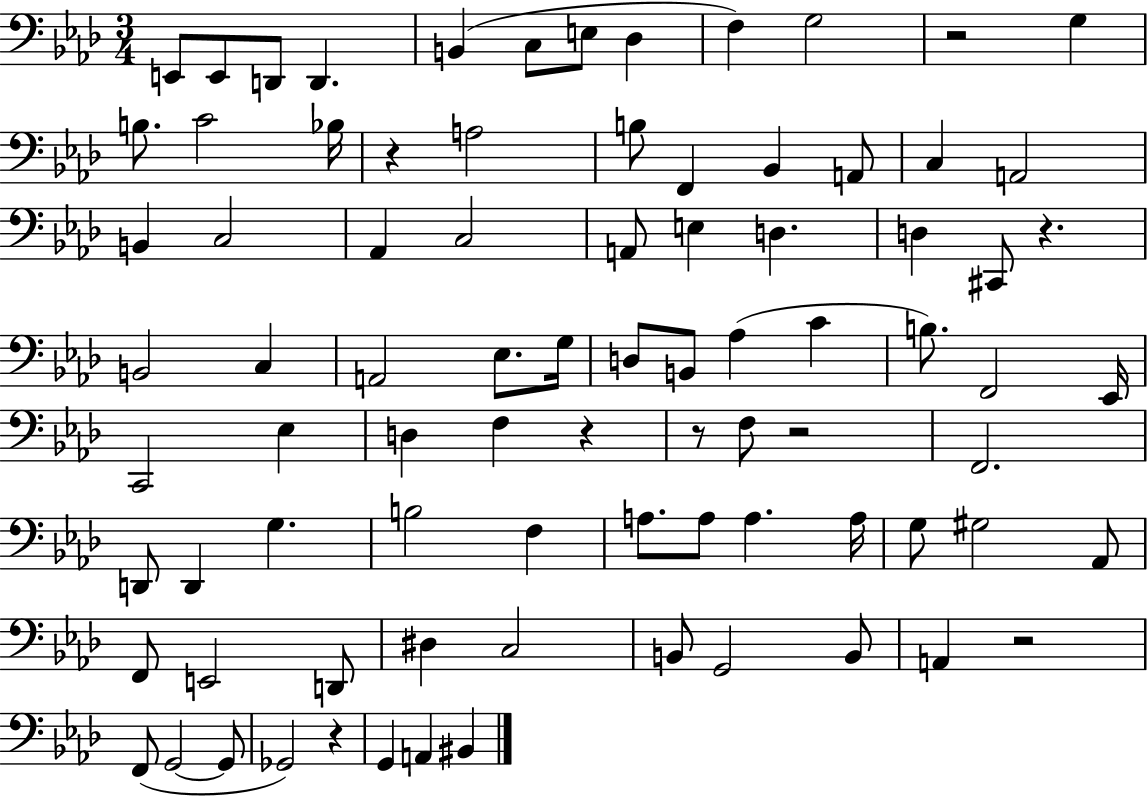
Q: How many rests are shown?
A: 8